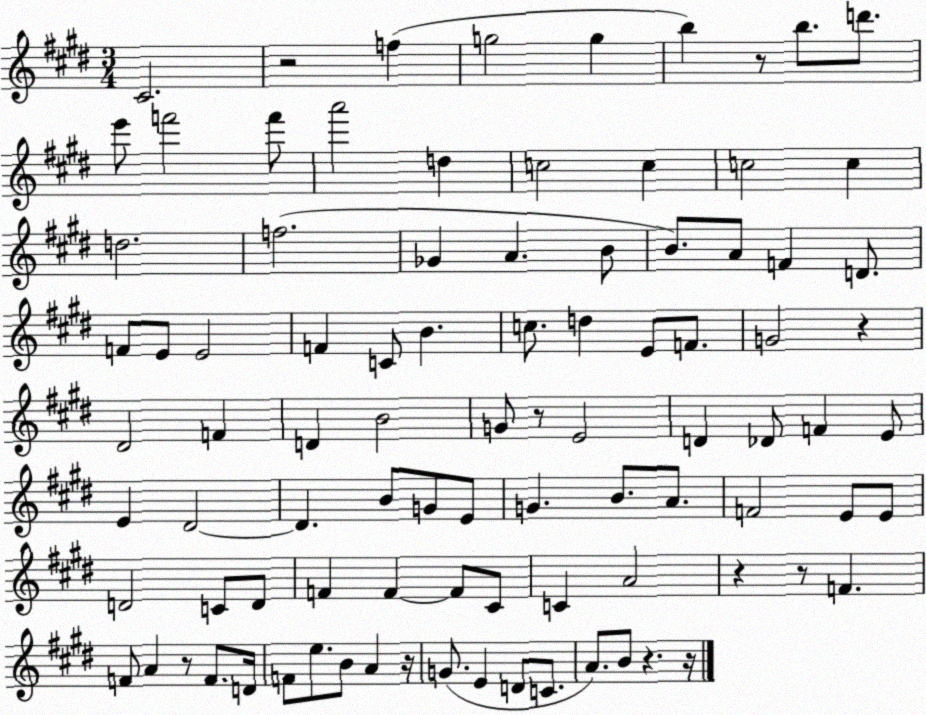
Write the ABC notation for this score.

X:1
T:
M:3/4
L:1/8
K:E
C6 | z4 (=f2 | =g4 =g2 | b2) z b3/2 =d'3/2 |
e' =f'4 =f' | a'4 =d2 | =c4 =c2 | =c4 =c2 |
=d6 | (=f6 | _G2 A3 B | B3/2) A =F2 =D3/2 |
=F E E4 | =F2 =C B3 | =c3/2 =d2 E =F3/2 | =G4 z2 |
D4 =F2 | =D2 B4 | =G z E4 | =D2 _D =F2 E |
E2 D4- | D3 B =G E | =G3 B3/2 A3/2 | =F4 E E |
=D4 =C =D | =F2 =F2- =F C | =C2 A4 | z2 z =F3 |
=F A2 z =F3/2 =D/2 | =F e3/2 B A2 z/2 | (=G3/2 E2 =D =C3/2 | A3/2) B z3 z/2 |]